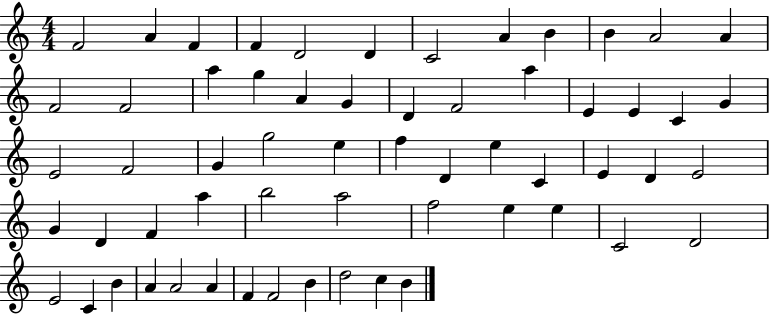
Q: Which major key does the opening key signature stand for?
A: C major